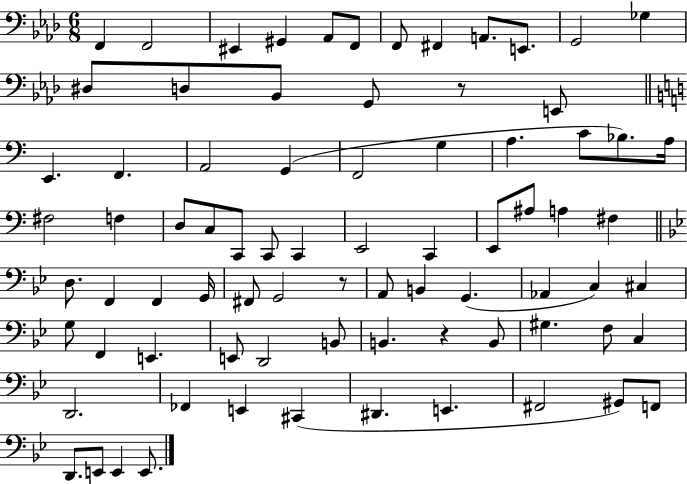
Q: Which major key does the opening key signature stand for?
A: Ab major